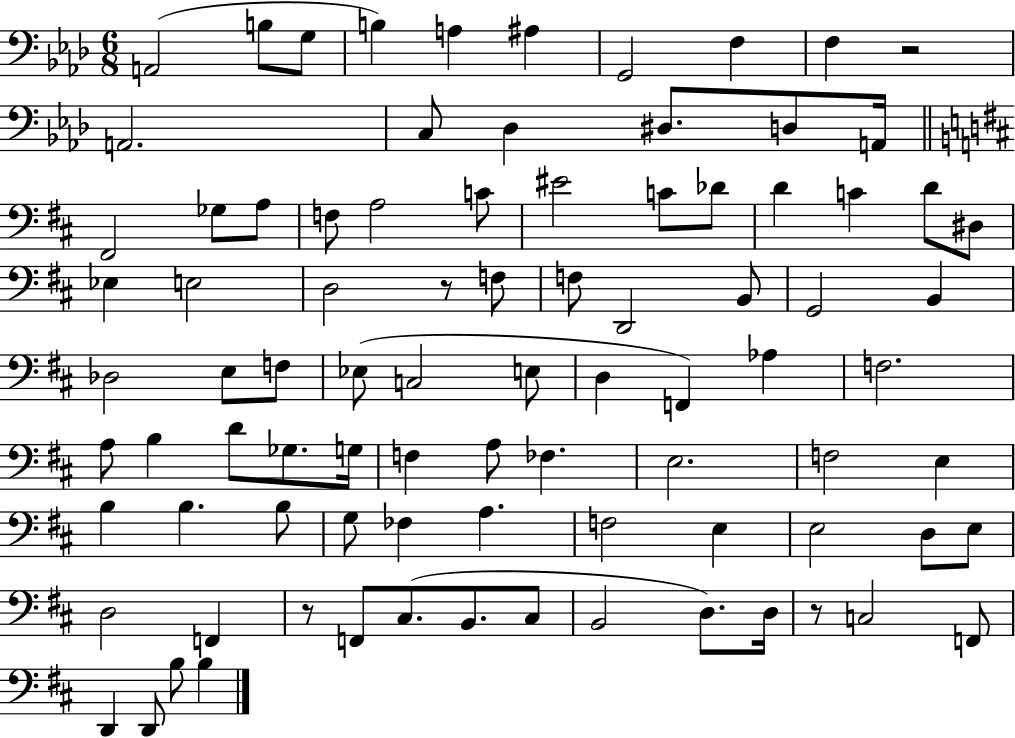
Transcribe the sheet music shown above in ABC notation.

X:1
T:
M:6/8
L:1/8
K:Ab clef=bass
(=A,,4 =B, G, | =B,2) =A,2 ^A,2 | G,,4 F,2 | F,2 z4 |
=A,,6 | C, D,2 ^D,3/2 =D, =A,,/2 ||
K:Bm clef=bass
F,,4 _G, A, | =F, A,4 =C | ^E4 =C _D | D2 =C2 D ^D, |
_E,2 =E,4 | D,4 z =F, | =F, D,,4 B,, | G,,4 B,,2 |
_D,4 E, =F, | (_E, =C,4 =E, | D,2 =F,,2) _A,2 | =F,6 |
A, B,2 D _G,3/2 =G,/2 | =F,2 A, _F,3 | E,6 | =F,4 E,2 |
B,2 B,3 B, | G, _F,2 A,3 | =F,4 E,2 | E,4 D, E, |
D,4 =F,,2 | z =F,, (C,3/2 B,,3/2 C, | B,,4 D,3/2) D,/2 | z =C,4 =F,, |
D,,2 D,, B, B,2 |]